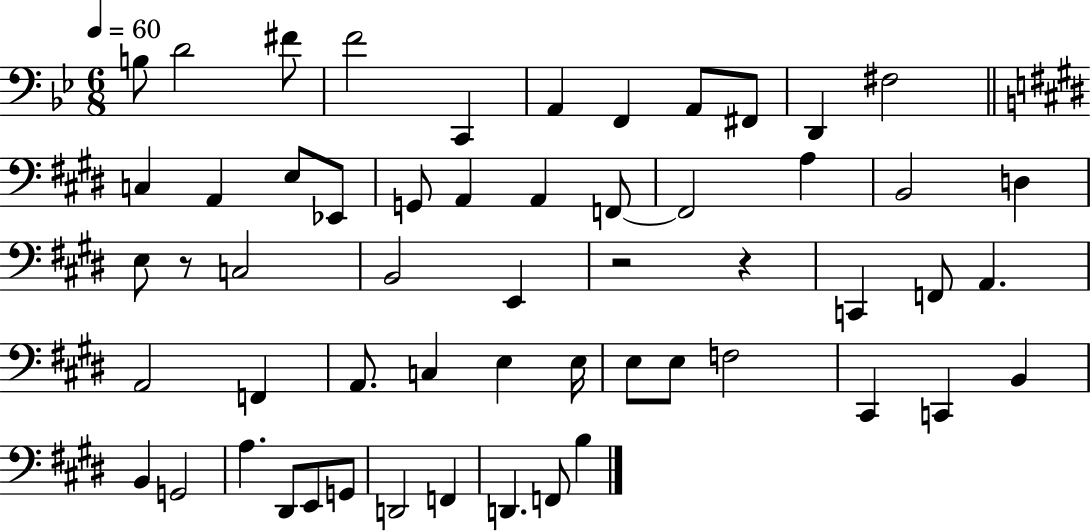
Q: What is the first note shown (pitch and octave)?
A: B3